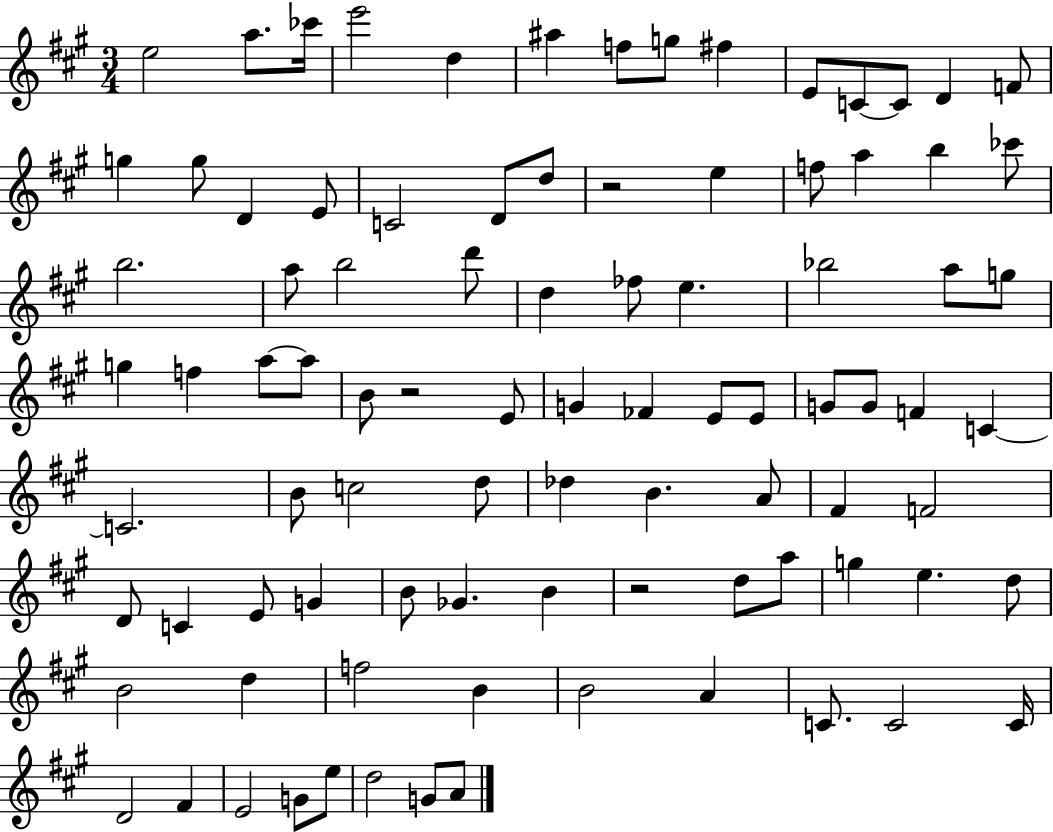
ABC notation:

X:1
T:
M:3/4
L:1/8
K:A
e4 a3/2 _c'/2 | e'4 d2 | ^a2 =f =g ^f2 | E =C- =C D2 =F |
=g2 =g D2 E | =C4 D d | z4 e2 | =f a2 b2 _c' |
b6 | a b4 d' | d2 _f e3 | _b4 a =g |
=g2 =f2 a- a | B z4 E | =G2 _F2 E E | =G =G =F2 =C2- |
=C6 | B =c4 d | _d2 B3 A | F2 =F4 |
D =C2 E =G2 | B _G3 B2 | z4 d a | =g2 e3 d |
B4 d2 | =f4 B2 | B4 A2 | =C3/2 =C4 =C/2 |
D4 F2 | E4 =G e | d4 =G A |]